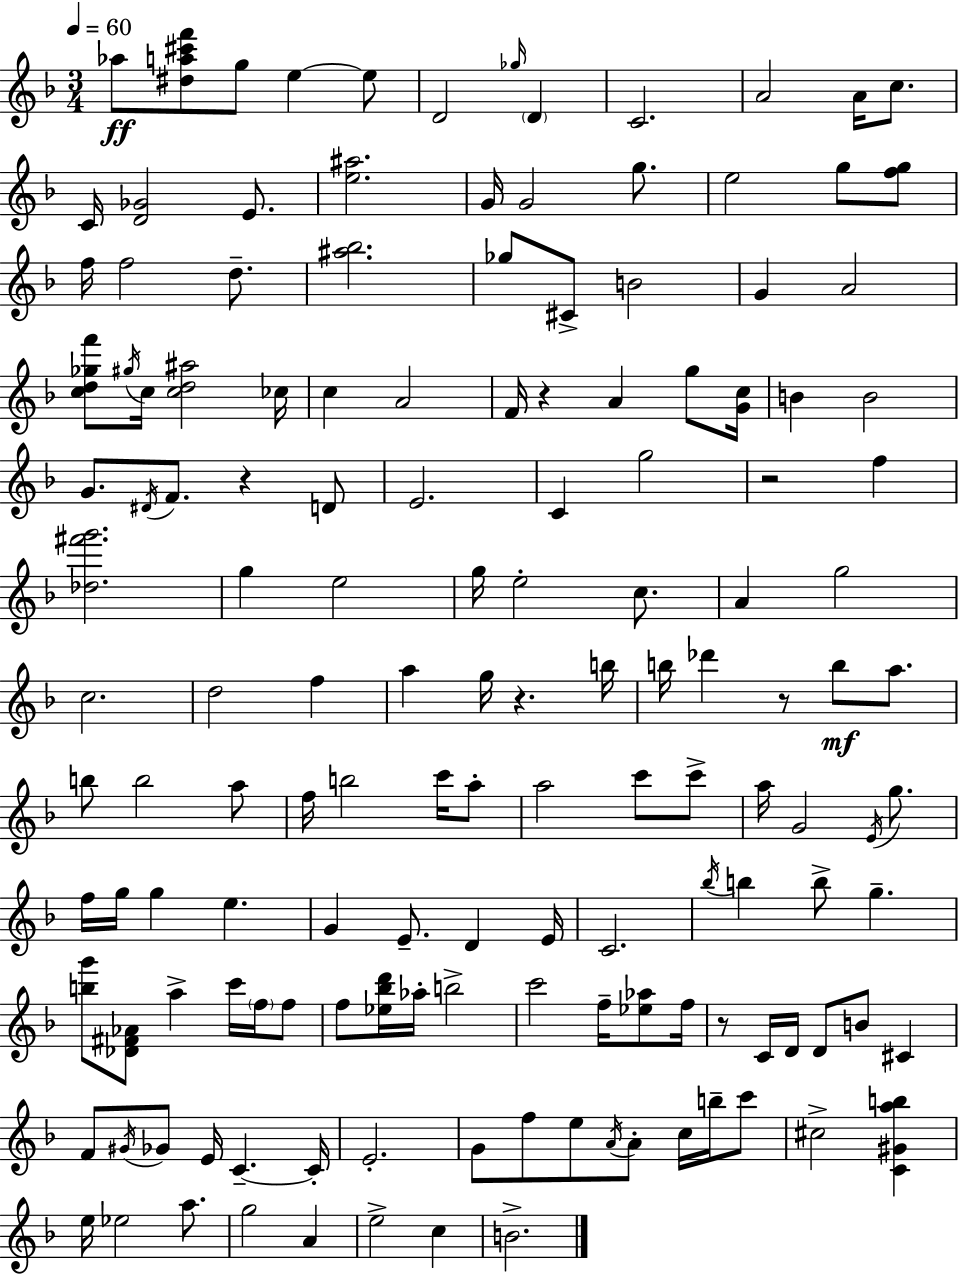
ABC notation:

X:1
T:
M:3/4
L:1/8
Q:1/4=60
K:F
!ff!_a [^d=a^c'f'] g e2- e | D4 {_g/2} D2 | C6 | A4 A/2 c3/2 |
C/2 [D_G]4 E3/2 | [e^a]6 | G/2 G4 g3/2 | e4 g [fg] |
f/2 f4 !tenuto!d3/2 | [^ab]6 | _g !accent!^C =B4 | G2 A4 |
[cd_gf'] {/^g/2} c/2 [cd^a]4 _c/2 | c2 A4 | F/2 z2 A2 g [Gc]/2 | =B2 =B4 |
G3/2 {/^D/2} F3/2 z2 =D | E6 | C2 g4 | z4 f2 |
[_d^f'g']6 | g2 e4 | g/2 .e4 c3/2 | A2 g4 |
c6 | d4 f2 | a2 g/2 z3 =b/2 | =b/2 _d'2 z !mf!=b a3/2 |
=b =b4 a | f/2 =b4 c'/2 .a | a4 c' !accent!c' | a/2 G4 {/E/2} g3/2 |
f/2 g/2 g2 e3 | G2 !tenuto!E3/2 D2 E/2 | C6 | {/b/2} =b2 !accent!=b !tenuto!g3 |
[=bg'] [_D^F_A] !accent!=a2 c'/2 =f/2 =f | f [_ebd']/2 ._a/2 !accent!=b4 | c'4 !tenuto!f/2 [_e_a] f/2 | z C/2 D/2 D =B ^C2 |
F {/^G/2} _G E/2 !tenuto!C3- .C/2 | .E6 | G f e {/A/2} .A c/2 !tenuto!=b/2 c' | !accent!^c4 [=C^Ga=b]2 |
e/2 _e4 a3/2 | g4 A2 | !accent!e4 c2 | !accent!=B6 |]